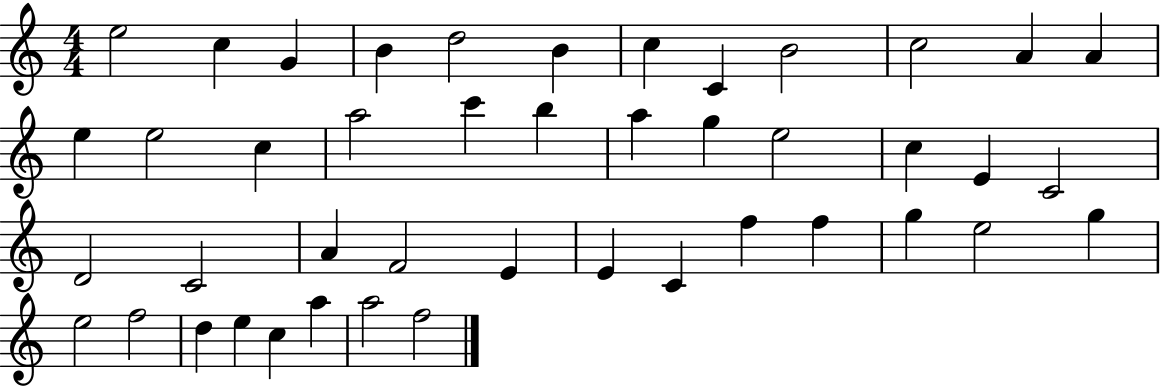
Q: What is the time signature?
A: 4/4